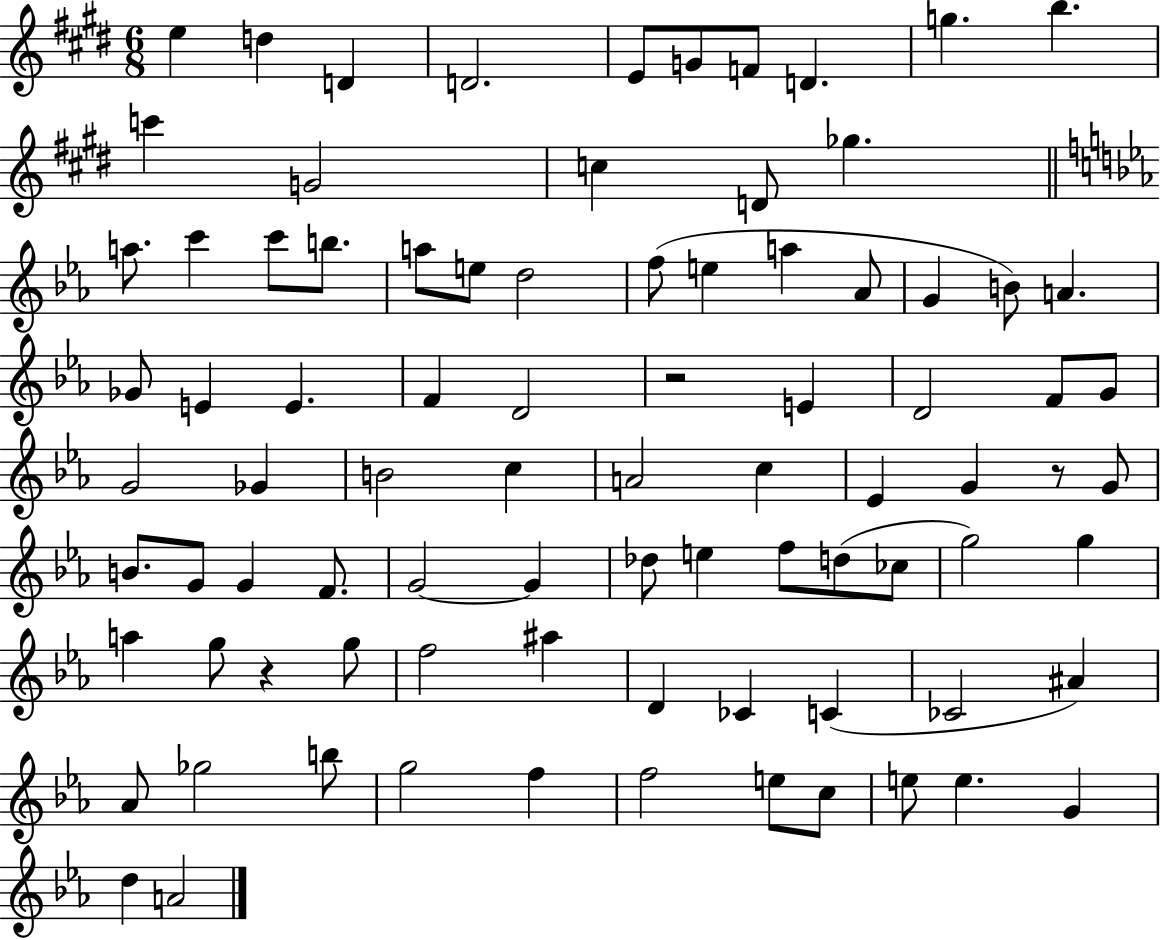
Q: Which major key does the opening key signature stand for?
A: E major